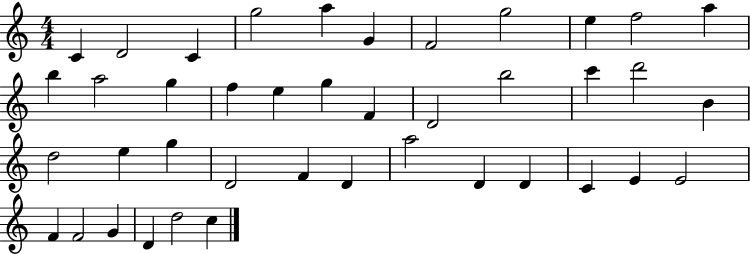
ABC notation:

X:1
T:
M:4/4
L:1/8
K:C
C2 D4 C2 | g4 a2 G2 | F4 g4 | e2 f4 a2 |
b2 a4 g2 | f2 e2 g2 F2 | D4 b4 | c'2 d'4 B2 |
d4 e2 g2 | D4 F2 D2 | a4 D2 D2 | C2 E2 E4 |
F2 F4 G2 | D2 d4 c2 |]